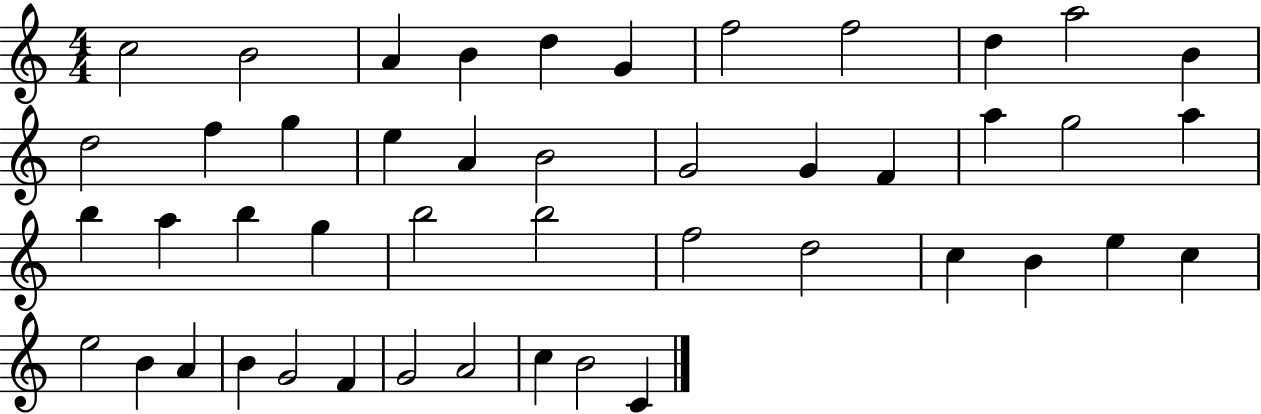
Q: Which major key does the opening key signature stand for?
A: C major